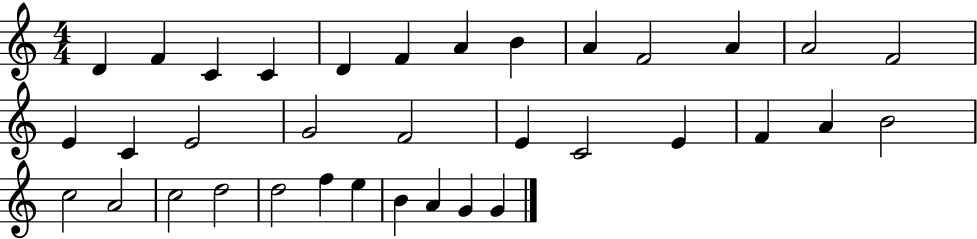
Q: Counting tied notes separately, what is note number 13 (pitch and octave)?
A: F4